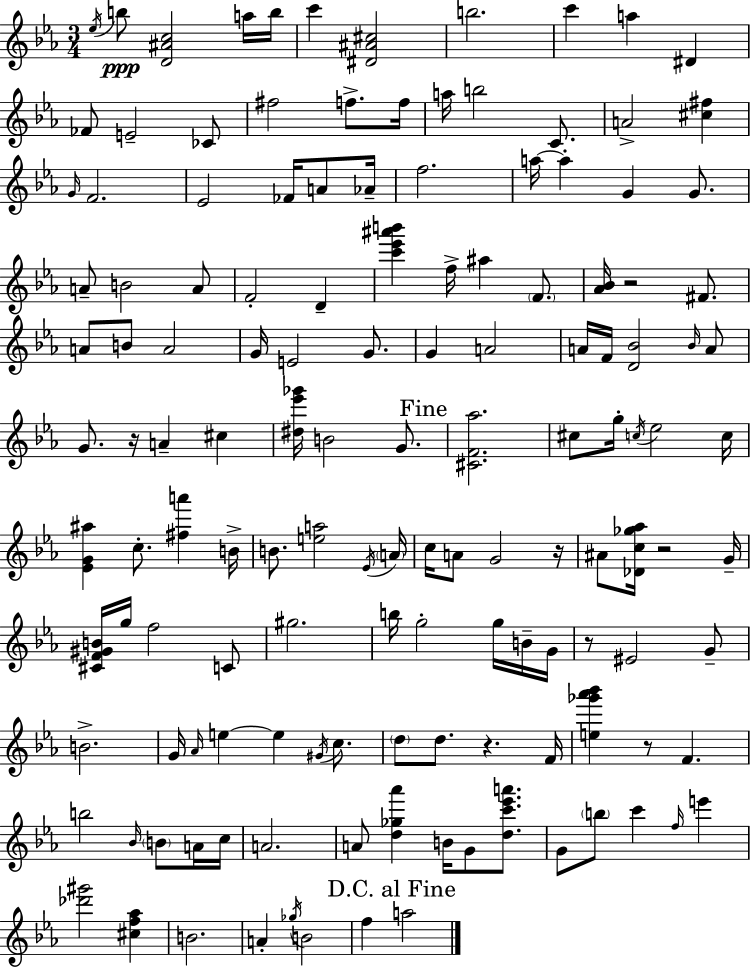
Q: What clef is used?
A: treble